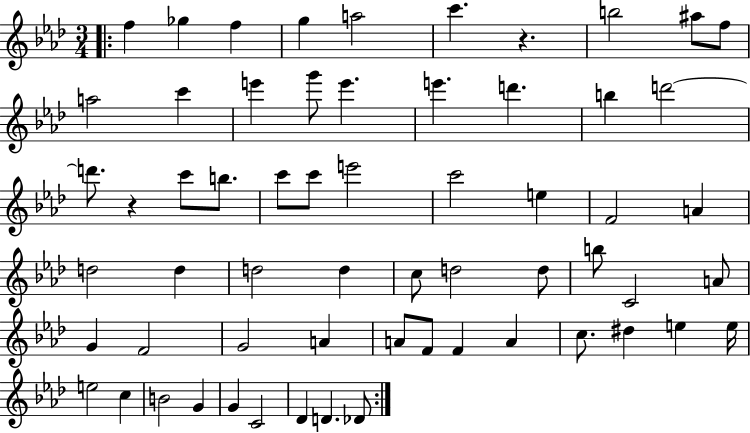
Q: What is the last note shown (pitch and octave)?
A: Db4